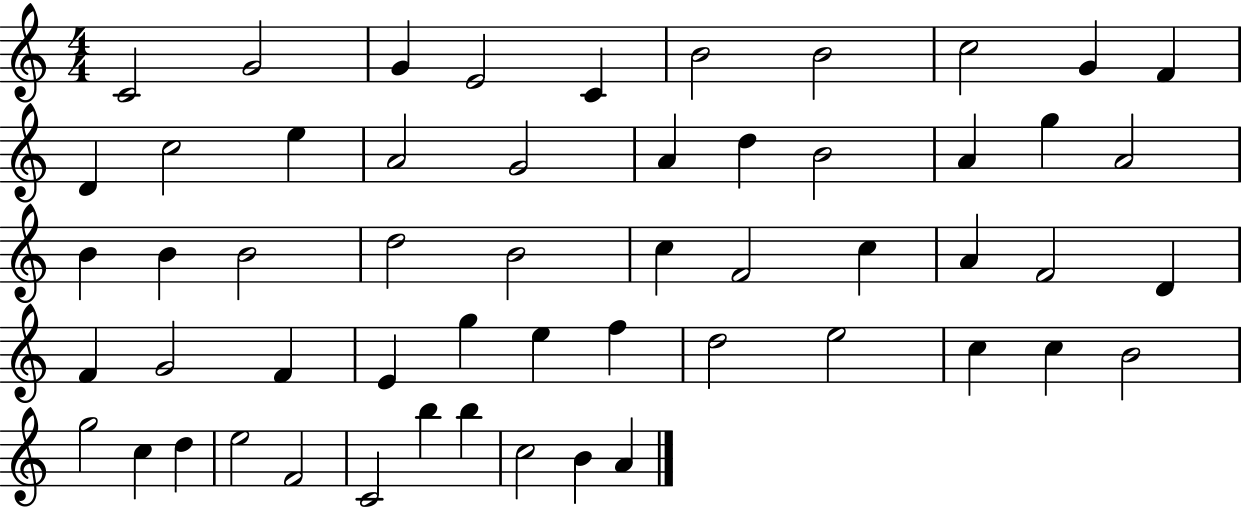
X:1
T:
M:4/4
L:1/8
K:C
C4 G4 | G2 E4 C2 | B4 B4 | c4 G2 F2 |
D2 c4 e2 | A4 G4 | A2 d2 B4 | A2 g2 A4 |
B2 B2 B4 | d4 B4 | c2 F4 c2 | A2 F4 D2 |
F2 G4 F2 | E2 g2 e2 f2 | d4 e4 | c2 c2 B4 |
g4 c2 d2 | e4 F4 | C4 b2 b2 | c4 B2 A2 |]